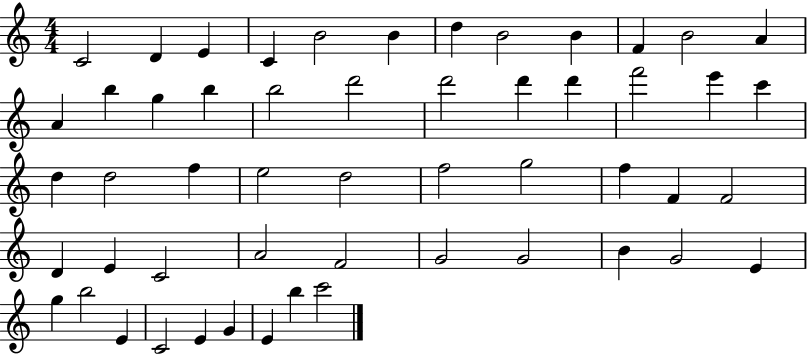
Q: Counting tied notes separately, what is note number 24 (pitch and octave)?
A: C6